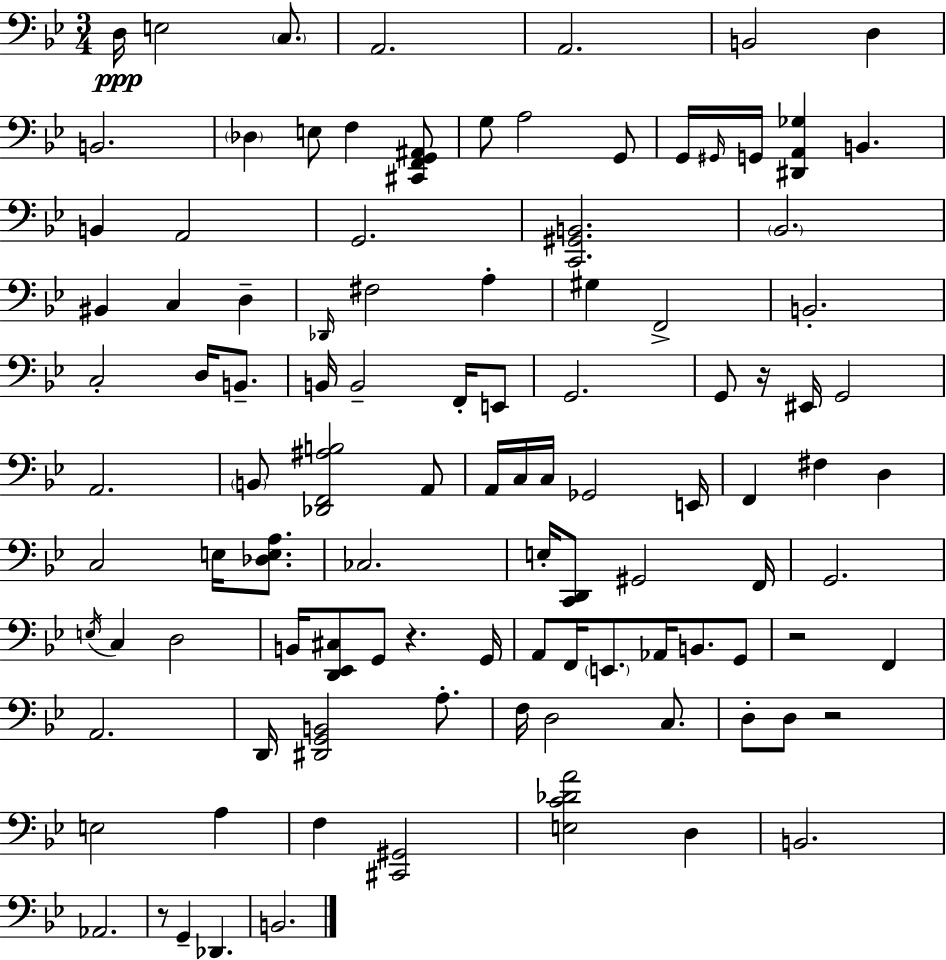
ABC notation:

X:1
T:
M:3/4
L:1/8
K:Gm clef=bass
!ppp!D,/2 =E,4 C,3/2 | A,,6 | A,,6 | =B,,4 D,2 |
=B,,6 | _D,2 =E, F,2 [^C,,F,,G,,^A,,] | G, A,4 G,, | G,,/2 {^G,,/2} =G,,/2 [^D,,A,,_G,]2 =B,,3 |
=B,,2 A,,4 | G,,6 | [C,,^G,,=B,,]6 | B,,6 |
^B,,2 C,2 !tenuto!D,2 | {_D,,/2} ^F,4 .A,2 | ^G,2 !accent!F,,4 | .=B,,6 |
.C,4 D,/2 !tenuto!=B,,3/2 | =B,,/2 !tenuto!=B,,4 .F,,/2 =E,, | G,,6 | G,, z/2 ^E,,/2 G,,4 |
A,,6 | =B,, [_D,,F,,^A,=B,]4 =A,, | A,,/2 C,/2 C,/2 _G,,4 =E,,/2 | F,,2 ^F,2 D,2 |
C,4 =E,/2 [_D,=E,A,]3/2 | _C,6 | .=E,/2 [C,,D,,] ^G,,4 F,,/2 | G,,6 |
{/=E,/2} C,2 D,4 | =B,,/2 [D,,E,,^C,] G,, z3 G,,/2 | A,, F,,/2 =E,,3/2 _A,,/2 =B,,3/2 G,, | z4 F,,2 |
A,,6 | D,,/2 [^D,,G,,=B,,]4 .A,3/2 | F,/2 D,4 C,3/2 | .D, D, z4 |
=E,4 A,2 | F,2 [^C,,^G,,]4 | [=E,C_DA]4 =D,2 | =B,,6 |
_A,,6 | z !tenuto!G,,2 _D,,3 | =B,,6 |]